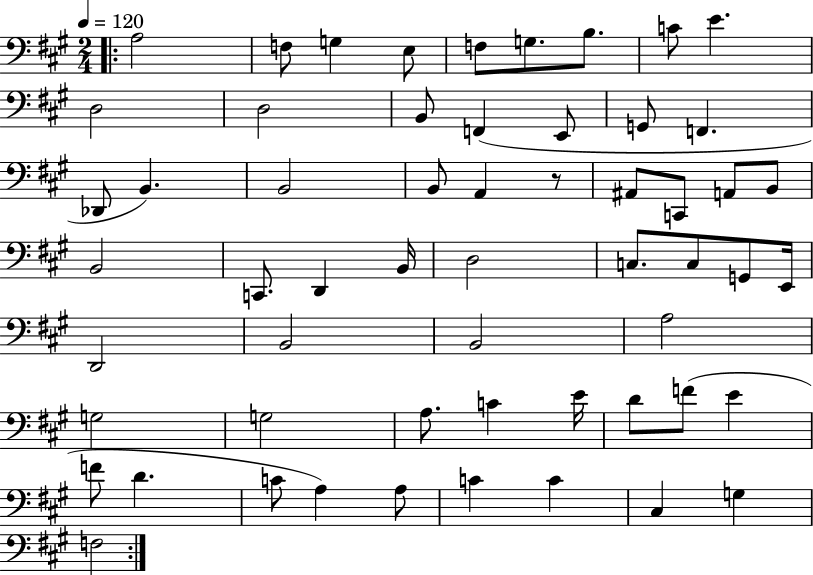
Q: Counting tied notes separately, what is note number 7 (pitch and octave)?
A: B3